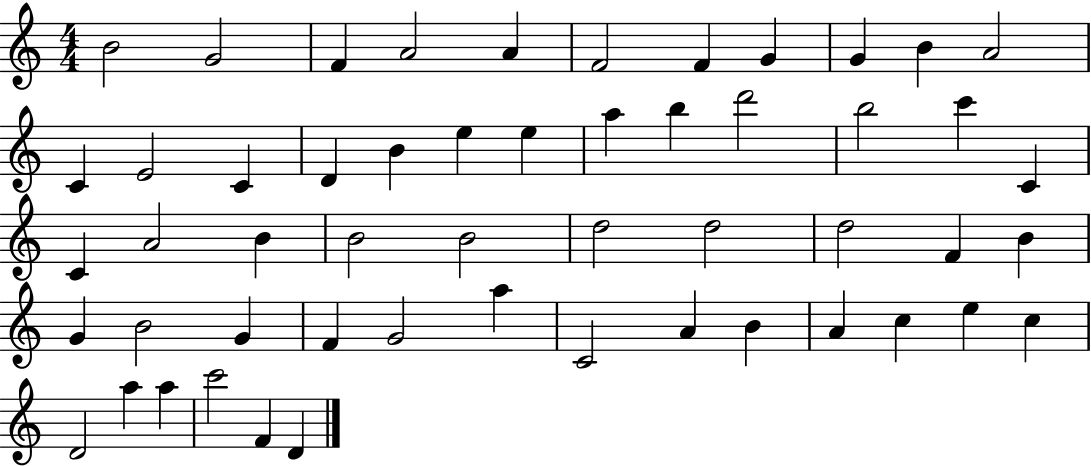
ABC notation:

X:1
T:
M:4/4
L:1/8
K:C
B4 G4 | F2 A4 A2 | F4 F2 G2 | G2 B2 A4 |
C2 E4 C2 | D2 B2 e2 e2 | a2 b2 d'4 | b4 c'2 C2 |
C2 A4 B2 | B4 B4 | d4 d4 | d4 F2 B2 |
G2 B4 G2 | F2 G4 a2 | C4 A2 B2 | A2 c2 e2 c2 |
D4 a2 a2 | c'4 F2 D2 |]